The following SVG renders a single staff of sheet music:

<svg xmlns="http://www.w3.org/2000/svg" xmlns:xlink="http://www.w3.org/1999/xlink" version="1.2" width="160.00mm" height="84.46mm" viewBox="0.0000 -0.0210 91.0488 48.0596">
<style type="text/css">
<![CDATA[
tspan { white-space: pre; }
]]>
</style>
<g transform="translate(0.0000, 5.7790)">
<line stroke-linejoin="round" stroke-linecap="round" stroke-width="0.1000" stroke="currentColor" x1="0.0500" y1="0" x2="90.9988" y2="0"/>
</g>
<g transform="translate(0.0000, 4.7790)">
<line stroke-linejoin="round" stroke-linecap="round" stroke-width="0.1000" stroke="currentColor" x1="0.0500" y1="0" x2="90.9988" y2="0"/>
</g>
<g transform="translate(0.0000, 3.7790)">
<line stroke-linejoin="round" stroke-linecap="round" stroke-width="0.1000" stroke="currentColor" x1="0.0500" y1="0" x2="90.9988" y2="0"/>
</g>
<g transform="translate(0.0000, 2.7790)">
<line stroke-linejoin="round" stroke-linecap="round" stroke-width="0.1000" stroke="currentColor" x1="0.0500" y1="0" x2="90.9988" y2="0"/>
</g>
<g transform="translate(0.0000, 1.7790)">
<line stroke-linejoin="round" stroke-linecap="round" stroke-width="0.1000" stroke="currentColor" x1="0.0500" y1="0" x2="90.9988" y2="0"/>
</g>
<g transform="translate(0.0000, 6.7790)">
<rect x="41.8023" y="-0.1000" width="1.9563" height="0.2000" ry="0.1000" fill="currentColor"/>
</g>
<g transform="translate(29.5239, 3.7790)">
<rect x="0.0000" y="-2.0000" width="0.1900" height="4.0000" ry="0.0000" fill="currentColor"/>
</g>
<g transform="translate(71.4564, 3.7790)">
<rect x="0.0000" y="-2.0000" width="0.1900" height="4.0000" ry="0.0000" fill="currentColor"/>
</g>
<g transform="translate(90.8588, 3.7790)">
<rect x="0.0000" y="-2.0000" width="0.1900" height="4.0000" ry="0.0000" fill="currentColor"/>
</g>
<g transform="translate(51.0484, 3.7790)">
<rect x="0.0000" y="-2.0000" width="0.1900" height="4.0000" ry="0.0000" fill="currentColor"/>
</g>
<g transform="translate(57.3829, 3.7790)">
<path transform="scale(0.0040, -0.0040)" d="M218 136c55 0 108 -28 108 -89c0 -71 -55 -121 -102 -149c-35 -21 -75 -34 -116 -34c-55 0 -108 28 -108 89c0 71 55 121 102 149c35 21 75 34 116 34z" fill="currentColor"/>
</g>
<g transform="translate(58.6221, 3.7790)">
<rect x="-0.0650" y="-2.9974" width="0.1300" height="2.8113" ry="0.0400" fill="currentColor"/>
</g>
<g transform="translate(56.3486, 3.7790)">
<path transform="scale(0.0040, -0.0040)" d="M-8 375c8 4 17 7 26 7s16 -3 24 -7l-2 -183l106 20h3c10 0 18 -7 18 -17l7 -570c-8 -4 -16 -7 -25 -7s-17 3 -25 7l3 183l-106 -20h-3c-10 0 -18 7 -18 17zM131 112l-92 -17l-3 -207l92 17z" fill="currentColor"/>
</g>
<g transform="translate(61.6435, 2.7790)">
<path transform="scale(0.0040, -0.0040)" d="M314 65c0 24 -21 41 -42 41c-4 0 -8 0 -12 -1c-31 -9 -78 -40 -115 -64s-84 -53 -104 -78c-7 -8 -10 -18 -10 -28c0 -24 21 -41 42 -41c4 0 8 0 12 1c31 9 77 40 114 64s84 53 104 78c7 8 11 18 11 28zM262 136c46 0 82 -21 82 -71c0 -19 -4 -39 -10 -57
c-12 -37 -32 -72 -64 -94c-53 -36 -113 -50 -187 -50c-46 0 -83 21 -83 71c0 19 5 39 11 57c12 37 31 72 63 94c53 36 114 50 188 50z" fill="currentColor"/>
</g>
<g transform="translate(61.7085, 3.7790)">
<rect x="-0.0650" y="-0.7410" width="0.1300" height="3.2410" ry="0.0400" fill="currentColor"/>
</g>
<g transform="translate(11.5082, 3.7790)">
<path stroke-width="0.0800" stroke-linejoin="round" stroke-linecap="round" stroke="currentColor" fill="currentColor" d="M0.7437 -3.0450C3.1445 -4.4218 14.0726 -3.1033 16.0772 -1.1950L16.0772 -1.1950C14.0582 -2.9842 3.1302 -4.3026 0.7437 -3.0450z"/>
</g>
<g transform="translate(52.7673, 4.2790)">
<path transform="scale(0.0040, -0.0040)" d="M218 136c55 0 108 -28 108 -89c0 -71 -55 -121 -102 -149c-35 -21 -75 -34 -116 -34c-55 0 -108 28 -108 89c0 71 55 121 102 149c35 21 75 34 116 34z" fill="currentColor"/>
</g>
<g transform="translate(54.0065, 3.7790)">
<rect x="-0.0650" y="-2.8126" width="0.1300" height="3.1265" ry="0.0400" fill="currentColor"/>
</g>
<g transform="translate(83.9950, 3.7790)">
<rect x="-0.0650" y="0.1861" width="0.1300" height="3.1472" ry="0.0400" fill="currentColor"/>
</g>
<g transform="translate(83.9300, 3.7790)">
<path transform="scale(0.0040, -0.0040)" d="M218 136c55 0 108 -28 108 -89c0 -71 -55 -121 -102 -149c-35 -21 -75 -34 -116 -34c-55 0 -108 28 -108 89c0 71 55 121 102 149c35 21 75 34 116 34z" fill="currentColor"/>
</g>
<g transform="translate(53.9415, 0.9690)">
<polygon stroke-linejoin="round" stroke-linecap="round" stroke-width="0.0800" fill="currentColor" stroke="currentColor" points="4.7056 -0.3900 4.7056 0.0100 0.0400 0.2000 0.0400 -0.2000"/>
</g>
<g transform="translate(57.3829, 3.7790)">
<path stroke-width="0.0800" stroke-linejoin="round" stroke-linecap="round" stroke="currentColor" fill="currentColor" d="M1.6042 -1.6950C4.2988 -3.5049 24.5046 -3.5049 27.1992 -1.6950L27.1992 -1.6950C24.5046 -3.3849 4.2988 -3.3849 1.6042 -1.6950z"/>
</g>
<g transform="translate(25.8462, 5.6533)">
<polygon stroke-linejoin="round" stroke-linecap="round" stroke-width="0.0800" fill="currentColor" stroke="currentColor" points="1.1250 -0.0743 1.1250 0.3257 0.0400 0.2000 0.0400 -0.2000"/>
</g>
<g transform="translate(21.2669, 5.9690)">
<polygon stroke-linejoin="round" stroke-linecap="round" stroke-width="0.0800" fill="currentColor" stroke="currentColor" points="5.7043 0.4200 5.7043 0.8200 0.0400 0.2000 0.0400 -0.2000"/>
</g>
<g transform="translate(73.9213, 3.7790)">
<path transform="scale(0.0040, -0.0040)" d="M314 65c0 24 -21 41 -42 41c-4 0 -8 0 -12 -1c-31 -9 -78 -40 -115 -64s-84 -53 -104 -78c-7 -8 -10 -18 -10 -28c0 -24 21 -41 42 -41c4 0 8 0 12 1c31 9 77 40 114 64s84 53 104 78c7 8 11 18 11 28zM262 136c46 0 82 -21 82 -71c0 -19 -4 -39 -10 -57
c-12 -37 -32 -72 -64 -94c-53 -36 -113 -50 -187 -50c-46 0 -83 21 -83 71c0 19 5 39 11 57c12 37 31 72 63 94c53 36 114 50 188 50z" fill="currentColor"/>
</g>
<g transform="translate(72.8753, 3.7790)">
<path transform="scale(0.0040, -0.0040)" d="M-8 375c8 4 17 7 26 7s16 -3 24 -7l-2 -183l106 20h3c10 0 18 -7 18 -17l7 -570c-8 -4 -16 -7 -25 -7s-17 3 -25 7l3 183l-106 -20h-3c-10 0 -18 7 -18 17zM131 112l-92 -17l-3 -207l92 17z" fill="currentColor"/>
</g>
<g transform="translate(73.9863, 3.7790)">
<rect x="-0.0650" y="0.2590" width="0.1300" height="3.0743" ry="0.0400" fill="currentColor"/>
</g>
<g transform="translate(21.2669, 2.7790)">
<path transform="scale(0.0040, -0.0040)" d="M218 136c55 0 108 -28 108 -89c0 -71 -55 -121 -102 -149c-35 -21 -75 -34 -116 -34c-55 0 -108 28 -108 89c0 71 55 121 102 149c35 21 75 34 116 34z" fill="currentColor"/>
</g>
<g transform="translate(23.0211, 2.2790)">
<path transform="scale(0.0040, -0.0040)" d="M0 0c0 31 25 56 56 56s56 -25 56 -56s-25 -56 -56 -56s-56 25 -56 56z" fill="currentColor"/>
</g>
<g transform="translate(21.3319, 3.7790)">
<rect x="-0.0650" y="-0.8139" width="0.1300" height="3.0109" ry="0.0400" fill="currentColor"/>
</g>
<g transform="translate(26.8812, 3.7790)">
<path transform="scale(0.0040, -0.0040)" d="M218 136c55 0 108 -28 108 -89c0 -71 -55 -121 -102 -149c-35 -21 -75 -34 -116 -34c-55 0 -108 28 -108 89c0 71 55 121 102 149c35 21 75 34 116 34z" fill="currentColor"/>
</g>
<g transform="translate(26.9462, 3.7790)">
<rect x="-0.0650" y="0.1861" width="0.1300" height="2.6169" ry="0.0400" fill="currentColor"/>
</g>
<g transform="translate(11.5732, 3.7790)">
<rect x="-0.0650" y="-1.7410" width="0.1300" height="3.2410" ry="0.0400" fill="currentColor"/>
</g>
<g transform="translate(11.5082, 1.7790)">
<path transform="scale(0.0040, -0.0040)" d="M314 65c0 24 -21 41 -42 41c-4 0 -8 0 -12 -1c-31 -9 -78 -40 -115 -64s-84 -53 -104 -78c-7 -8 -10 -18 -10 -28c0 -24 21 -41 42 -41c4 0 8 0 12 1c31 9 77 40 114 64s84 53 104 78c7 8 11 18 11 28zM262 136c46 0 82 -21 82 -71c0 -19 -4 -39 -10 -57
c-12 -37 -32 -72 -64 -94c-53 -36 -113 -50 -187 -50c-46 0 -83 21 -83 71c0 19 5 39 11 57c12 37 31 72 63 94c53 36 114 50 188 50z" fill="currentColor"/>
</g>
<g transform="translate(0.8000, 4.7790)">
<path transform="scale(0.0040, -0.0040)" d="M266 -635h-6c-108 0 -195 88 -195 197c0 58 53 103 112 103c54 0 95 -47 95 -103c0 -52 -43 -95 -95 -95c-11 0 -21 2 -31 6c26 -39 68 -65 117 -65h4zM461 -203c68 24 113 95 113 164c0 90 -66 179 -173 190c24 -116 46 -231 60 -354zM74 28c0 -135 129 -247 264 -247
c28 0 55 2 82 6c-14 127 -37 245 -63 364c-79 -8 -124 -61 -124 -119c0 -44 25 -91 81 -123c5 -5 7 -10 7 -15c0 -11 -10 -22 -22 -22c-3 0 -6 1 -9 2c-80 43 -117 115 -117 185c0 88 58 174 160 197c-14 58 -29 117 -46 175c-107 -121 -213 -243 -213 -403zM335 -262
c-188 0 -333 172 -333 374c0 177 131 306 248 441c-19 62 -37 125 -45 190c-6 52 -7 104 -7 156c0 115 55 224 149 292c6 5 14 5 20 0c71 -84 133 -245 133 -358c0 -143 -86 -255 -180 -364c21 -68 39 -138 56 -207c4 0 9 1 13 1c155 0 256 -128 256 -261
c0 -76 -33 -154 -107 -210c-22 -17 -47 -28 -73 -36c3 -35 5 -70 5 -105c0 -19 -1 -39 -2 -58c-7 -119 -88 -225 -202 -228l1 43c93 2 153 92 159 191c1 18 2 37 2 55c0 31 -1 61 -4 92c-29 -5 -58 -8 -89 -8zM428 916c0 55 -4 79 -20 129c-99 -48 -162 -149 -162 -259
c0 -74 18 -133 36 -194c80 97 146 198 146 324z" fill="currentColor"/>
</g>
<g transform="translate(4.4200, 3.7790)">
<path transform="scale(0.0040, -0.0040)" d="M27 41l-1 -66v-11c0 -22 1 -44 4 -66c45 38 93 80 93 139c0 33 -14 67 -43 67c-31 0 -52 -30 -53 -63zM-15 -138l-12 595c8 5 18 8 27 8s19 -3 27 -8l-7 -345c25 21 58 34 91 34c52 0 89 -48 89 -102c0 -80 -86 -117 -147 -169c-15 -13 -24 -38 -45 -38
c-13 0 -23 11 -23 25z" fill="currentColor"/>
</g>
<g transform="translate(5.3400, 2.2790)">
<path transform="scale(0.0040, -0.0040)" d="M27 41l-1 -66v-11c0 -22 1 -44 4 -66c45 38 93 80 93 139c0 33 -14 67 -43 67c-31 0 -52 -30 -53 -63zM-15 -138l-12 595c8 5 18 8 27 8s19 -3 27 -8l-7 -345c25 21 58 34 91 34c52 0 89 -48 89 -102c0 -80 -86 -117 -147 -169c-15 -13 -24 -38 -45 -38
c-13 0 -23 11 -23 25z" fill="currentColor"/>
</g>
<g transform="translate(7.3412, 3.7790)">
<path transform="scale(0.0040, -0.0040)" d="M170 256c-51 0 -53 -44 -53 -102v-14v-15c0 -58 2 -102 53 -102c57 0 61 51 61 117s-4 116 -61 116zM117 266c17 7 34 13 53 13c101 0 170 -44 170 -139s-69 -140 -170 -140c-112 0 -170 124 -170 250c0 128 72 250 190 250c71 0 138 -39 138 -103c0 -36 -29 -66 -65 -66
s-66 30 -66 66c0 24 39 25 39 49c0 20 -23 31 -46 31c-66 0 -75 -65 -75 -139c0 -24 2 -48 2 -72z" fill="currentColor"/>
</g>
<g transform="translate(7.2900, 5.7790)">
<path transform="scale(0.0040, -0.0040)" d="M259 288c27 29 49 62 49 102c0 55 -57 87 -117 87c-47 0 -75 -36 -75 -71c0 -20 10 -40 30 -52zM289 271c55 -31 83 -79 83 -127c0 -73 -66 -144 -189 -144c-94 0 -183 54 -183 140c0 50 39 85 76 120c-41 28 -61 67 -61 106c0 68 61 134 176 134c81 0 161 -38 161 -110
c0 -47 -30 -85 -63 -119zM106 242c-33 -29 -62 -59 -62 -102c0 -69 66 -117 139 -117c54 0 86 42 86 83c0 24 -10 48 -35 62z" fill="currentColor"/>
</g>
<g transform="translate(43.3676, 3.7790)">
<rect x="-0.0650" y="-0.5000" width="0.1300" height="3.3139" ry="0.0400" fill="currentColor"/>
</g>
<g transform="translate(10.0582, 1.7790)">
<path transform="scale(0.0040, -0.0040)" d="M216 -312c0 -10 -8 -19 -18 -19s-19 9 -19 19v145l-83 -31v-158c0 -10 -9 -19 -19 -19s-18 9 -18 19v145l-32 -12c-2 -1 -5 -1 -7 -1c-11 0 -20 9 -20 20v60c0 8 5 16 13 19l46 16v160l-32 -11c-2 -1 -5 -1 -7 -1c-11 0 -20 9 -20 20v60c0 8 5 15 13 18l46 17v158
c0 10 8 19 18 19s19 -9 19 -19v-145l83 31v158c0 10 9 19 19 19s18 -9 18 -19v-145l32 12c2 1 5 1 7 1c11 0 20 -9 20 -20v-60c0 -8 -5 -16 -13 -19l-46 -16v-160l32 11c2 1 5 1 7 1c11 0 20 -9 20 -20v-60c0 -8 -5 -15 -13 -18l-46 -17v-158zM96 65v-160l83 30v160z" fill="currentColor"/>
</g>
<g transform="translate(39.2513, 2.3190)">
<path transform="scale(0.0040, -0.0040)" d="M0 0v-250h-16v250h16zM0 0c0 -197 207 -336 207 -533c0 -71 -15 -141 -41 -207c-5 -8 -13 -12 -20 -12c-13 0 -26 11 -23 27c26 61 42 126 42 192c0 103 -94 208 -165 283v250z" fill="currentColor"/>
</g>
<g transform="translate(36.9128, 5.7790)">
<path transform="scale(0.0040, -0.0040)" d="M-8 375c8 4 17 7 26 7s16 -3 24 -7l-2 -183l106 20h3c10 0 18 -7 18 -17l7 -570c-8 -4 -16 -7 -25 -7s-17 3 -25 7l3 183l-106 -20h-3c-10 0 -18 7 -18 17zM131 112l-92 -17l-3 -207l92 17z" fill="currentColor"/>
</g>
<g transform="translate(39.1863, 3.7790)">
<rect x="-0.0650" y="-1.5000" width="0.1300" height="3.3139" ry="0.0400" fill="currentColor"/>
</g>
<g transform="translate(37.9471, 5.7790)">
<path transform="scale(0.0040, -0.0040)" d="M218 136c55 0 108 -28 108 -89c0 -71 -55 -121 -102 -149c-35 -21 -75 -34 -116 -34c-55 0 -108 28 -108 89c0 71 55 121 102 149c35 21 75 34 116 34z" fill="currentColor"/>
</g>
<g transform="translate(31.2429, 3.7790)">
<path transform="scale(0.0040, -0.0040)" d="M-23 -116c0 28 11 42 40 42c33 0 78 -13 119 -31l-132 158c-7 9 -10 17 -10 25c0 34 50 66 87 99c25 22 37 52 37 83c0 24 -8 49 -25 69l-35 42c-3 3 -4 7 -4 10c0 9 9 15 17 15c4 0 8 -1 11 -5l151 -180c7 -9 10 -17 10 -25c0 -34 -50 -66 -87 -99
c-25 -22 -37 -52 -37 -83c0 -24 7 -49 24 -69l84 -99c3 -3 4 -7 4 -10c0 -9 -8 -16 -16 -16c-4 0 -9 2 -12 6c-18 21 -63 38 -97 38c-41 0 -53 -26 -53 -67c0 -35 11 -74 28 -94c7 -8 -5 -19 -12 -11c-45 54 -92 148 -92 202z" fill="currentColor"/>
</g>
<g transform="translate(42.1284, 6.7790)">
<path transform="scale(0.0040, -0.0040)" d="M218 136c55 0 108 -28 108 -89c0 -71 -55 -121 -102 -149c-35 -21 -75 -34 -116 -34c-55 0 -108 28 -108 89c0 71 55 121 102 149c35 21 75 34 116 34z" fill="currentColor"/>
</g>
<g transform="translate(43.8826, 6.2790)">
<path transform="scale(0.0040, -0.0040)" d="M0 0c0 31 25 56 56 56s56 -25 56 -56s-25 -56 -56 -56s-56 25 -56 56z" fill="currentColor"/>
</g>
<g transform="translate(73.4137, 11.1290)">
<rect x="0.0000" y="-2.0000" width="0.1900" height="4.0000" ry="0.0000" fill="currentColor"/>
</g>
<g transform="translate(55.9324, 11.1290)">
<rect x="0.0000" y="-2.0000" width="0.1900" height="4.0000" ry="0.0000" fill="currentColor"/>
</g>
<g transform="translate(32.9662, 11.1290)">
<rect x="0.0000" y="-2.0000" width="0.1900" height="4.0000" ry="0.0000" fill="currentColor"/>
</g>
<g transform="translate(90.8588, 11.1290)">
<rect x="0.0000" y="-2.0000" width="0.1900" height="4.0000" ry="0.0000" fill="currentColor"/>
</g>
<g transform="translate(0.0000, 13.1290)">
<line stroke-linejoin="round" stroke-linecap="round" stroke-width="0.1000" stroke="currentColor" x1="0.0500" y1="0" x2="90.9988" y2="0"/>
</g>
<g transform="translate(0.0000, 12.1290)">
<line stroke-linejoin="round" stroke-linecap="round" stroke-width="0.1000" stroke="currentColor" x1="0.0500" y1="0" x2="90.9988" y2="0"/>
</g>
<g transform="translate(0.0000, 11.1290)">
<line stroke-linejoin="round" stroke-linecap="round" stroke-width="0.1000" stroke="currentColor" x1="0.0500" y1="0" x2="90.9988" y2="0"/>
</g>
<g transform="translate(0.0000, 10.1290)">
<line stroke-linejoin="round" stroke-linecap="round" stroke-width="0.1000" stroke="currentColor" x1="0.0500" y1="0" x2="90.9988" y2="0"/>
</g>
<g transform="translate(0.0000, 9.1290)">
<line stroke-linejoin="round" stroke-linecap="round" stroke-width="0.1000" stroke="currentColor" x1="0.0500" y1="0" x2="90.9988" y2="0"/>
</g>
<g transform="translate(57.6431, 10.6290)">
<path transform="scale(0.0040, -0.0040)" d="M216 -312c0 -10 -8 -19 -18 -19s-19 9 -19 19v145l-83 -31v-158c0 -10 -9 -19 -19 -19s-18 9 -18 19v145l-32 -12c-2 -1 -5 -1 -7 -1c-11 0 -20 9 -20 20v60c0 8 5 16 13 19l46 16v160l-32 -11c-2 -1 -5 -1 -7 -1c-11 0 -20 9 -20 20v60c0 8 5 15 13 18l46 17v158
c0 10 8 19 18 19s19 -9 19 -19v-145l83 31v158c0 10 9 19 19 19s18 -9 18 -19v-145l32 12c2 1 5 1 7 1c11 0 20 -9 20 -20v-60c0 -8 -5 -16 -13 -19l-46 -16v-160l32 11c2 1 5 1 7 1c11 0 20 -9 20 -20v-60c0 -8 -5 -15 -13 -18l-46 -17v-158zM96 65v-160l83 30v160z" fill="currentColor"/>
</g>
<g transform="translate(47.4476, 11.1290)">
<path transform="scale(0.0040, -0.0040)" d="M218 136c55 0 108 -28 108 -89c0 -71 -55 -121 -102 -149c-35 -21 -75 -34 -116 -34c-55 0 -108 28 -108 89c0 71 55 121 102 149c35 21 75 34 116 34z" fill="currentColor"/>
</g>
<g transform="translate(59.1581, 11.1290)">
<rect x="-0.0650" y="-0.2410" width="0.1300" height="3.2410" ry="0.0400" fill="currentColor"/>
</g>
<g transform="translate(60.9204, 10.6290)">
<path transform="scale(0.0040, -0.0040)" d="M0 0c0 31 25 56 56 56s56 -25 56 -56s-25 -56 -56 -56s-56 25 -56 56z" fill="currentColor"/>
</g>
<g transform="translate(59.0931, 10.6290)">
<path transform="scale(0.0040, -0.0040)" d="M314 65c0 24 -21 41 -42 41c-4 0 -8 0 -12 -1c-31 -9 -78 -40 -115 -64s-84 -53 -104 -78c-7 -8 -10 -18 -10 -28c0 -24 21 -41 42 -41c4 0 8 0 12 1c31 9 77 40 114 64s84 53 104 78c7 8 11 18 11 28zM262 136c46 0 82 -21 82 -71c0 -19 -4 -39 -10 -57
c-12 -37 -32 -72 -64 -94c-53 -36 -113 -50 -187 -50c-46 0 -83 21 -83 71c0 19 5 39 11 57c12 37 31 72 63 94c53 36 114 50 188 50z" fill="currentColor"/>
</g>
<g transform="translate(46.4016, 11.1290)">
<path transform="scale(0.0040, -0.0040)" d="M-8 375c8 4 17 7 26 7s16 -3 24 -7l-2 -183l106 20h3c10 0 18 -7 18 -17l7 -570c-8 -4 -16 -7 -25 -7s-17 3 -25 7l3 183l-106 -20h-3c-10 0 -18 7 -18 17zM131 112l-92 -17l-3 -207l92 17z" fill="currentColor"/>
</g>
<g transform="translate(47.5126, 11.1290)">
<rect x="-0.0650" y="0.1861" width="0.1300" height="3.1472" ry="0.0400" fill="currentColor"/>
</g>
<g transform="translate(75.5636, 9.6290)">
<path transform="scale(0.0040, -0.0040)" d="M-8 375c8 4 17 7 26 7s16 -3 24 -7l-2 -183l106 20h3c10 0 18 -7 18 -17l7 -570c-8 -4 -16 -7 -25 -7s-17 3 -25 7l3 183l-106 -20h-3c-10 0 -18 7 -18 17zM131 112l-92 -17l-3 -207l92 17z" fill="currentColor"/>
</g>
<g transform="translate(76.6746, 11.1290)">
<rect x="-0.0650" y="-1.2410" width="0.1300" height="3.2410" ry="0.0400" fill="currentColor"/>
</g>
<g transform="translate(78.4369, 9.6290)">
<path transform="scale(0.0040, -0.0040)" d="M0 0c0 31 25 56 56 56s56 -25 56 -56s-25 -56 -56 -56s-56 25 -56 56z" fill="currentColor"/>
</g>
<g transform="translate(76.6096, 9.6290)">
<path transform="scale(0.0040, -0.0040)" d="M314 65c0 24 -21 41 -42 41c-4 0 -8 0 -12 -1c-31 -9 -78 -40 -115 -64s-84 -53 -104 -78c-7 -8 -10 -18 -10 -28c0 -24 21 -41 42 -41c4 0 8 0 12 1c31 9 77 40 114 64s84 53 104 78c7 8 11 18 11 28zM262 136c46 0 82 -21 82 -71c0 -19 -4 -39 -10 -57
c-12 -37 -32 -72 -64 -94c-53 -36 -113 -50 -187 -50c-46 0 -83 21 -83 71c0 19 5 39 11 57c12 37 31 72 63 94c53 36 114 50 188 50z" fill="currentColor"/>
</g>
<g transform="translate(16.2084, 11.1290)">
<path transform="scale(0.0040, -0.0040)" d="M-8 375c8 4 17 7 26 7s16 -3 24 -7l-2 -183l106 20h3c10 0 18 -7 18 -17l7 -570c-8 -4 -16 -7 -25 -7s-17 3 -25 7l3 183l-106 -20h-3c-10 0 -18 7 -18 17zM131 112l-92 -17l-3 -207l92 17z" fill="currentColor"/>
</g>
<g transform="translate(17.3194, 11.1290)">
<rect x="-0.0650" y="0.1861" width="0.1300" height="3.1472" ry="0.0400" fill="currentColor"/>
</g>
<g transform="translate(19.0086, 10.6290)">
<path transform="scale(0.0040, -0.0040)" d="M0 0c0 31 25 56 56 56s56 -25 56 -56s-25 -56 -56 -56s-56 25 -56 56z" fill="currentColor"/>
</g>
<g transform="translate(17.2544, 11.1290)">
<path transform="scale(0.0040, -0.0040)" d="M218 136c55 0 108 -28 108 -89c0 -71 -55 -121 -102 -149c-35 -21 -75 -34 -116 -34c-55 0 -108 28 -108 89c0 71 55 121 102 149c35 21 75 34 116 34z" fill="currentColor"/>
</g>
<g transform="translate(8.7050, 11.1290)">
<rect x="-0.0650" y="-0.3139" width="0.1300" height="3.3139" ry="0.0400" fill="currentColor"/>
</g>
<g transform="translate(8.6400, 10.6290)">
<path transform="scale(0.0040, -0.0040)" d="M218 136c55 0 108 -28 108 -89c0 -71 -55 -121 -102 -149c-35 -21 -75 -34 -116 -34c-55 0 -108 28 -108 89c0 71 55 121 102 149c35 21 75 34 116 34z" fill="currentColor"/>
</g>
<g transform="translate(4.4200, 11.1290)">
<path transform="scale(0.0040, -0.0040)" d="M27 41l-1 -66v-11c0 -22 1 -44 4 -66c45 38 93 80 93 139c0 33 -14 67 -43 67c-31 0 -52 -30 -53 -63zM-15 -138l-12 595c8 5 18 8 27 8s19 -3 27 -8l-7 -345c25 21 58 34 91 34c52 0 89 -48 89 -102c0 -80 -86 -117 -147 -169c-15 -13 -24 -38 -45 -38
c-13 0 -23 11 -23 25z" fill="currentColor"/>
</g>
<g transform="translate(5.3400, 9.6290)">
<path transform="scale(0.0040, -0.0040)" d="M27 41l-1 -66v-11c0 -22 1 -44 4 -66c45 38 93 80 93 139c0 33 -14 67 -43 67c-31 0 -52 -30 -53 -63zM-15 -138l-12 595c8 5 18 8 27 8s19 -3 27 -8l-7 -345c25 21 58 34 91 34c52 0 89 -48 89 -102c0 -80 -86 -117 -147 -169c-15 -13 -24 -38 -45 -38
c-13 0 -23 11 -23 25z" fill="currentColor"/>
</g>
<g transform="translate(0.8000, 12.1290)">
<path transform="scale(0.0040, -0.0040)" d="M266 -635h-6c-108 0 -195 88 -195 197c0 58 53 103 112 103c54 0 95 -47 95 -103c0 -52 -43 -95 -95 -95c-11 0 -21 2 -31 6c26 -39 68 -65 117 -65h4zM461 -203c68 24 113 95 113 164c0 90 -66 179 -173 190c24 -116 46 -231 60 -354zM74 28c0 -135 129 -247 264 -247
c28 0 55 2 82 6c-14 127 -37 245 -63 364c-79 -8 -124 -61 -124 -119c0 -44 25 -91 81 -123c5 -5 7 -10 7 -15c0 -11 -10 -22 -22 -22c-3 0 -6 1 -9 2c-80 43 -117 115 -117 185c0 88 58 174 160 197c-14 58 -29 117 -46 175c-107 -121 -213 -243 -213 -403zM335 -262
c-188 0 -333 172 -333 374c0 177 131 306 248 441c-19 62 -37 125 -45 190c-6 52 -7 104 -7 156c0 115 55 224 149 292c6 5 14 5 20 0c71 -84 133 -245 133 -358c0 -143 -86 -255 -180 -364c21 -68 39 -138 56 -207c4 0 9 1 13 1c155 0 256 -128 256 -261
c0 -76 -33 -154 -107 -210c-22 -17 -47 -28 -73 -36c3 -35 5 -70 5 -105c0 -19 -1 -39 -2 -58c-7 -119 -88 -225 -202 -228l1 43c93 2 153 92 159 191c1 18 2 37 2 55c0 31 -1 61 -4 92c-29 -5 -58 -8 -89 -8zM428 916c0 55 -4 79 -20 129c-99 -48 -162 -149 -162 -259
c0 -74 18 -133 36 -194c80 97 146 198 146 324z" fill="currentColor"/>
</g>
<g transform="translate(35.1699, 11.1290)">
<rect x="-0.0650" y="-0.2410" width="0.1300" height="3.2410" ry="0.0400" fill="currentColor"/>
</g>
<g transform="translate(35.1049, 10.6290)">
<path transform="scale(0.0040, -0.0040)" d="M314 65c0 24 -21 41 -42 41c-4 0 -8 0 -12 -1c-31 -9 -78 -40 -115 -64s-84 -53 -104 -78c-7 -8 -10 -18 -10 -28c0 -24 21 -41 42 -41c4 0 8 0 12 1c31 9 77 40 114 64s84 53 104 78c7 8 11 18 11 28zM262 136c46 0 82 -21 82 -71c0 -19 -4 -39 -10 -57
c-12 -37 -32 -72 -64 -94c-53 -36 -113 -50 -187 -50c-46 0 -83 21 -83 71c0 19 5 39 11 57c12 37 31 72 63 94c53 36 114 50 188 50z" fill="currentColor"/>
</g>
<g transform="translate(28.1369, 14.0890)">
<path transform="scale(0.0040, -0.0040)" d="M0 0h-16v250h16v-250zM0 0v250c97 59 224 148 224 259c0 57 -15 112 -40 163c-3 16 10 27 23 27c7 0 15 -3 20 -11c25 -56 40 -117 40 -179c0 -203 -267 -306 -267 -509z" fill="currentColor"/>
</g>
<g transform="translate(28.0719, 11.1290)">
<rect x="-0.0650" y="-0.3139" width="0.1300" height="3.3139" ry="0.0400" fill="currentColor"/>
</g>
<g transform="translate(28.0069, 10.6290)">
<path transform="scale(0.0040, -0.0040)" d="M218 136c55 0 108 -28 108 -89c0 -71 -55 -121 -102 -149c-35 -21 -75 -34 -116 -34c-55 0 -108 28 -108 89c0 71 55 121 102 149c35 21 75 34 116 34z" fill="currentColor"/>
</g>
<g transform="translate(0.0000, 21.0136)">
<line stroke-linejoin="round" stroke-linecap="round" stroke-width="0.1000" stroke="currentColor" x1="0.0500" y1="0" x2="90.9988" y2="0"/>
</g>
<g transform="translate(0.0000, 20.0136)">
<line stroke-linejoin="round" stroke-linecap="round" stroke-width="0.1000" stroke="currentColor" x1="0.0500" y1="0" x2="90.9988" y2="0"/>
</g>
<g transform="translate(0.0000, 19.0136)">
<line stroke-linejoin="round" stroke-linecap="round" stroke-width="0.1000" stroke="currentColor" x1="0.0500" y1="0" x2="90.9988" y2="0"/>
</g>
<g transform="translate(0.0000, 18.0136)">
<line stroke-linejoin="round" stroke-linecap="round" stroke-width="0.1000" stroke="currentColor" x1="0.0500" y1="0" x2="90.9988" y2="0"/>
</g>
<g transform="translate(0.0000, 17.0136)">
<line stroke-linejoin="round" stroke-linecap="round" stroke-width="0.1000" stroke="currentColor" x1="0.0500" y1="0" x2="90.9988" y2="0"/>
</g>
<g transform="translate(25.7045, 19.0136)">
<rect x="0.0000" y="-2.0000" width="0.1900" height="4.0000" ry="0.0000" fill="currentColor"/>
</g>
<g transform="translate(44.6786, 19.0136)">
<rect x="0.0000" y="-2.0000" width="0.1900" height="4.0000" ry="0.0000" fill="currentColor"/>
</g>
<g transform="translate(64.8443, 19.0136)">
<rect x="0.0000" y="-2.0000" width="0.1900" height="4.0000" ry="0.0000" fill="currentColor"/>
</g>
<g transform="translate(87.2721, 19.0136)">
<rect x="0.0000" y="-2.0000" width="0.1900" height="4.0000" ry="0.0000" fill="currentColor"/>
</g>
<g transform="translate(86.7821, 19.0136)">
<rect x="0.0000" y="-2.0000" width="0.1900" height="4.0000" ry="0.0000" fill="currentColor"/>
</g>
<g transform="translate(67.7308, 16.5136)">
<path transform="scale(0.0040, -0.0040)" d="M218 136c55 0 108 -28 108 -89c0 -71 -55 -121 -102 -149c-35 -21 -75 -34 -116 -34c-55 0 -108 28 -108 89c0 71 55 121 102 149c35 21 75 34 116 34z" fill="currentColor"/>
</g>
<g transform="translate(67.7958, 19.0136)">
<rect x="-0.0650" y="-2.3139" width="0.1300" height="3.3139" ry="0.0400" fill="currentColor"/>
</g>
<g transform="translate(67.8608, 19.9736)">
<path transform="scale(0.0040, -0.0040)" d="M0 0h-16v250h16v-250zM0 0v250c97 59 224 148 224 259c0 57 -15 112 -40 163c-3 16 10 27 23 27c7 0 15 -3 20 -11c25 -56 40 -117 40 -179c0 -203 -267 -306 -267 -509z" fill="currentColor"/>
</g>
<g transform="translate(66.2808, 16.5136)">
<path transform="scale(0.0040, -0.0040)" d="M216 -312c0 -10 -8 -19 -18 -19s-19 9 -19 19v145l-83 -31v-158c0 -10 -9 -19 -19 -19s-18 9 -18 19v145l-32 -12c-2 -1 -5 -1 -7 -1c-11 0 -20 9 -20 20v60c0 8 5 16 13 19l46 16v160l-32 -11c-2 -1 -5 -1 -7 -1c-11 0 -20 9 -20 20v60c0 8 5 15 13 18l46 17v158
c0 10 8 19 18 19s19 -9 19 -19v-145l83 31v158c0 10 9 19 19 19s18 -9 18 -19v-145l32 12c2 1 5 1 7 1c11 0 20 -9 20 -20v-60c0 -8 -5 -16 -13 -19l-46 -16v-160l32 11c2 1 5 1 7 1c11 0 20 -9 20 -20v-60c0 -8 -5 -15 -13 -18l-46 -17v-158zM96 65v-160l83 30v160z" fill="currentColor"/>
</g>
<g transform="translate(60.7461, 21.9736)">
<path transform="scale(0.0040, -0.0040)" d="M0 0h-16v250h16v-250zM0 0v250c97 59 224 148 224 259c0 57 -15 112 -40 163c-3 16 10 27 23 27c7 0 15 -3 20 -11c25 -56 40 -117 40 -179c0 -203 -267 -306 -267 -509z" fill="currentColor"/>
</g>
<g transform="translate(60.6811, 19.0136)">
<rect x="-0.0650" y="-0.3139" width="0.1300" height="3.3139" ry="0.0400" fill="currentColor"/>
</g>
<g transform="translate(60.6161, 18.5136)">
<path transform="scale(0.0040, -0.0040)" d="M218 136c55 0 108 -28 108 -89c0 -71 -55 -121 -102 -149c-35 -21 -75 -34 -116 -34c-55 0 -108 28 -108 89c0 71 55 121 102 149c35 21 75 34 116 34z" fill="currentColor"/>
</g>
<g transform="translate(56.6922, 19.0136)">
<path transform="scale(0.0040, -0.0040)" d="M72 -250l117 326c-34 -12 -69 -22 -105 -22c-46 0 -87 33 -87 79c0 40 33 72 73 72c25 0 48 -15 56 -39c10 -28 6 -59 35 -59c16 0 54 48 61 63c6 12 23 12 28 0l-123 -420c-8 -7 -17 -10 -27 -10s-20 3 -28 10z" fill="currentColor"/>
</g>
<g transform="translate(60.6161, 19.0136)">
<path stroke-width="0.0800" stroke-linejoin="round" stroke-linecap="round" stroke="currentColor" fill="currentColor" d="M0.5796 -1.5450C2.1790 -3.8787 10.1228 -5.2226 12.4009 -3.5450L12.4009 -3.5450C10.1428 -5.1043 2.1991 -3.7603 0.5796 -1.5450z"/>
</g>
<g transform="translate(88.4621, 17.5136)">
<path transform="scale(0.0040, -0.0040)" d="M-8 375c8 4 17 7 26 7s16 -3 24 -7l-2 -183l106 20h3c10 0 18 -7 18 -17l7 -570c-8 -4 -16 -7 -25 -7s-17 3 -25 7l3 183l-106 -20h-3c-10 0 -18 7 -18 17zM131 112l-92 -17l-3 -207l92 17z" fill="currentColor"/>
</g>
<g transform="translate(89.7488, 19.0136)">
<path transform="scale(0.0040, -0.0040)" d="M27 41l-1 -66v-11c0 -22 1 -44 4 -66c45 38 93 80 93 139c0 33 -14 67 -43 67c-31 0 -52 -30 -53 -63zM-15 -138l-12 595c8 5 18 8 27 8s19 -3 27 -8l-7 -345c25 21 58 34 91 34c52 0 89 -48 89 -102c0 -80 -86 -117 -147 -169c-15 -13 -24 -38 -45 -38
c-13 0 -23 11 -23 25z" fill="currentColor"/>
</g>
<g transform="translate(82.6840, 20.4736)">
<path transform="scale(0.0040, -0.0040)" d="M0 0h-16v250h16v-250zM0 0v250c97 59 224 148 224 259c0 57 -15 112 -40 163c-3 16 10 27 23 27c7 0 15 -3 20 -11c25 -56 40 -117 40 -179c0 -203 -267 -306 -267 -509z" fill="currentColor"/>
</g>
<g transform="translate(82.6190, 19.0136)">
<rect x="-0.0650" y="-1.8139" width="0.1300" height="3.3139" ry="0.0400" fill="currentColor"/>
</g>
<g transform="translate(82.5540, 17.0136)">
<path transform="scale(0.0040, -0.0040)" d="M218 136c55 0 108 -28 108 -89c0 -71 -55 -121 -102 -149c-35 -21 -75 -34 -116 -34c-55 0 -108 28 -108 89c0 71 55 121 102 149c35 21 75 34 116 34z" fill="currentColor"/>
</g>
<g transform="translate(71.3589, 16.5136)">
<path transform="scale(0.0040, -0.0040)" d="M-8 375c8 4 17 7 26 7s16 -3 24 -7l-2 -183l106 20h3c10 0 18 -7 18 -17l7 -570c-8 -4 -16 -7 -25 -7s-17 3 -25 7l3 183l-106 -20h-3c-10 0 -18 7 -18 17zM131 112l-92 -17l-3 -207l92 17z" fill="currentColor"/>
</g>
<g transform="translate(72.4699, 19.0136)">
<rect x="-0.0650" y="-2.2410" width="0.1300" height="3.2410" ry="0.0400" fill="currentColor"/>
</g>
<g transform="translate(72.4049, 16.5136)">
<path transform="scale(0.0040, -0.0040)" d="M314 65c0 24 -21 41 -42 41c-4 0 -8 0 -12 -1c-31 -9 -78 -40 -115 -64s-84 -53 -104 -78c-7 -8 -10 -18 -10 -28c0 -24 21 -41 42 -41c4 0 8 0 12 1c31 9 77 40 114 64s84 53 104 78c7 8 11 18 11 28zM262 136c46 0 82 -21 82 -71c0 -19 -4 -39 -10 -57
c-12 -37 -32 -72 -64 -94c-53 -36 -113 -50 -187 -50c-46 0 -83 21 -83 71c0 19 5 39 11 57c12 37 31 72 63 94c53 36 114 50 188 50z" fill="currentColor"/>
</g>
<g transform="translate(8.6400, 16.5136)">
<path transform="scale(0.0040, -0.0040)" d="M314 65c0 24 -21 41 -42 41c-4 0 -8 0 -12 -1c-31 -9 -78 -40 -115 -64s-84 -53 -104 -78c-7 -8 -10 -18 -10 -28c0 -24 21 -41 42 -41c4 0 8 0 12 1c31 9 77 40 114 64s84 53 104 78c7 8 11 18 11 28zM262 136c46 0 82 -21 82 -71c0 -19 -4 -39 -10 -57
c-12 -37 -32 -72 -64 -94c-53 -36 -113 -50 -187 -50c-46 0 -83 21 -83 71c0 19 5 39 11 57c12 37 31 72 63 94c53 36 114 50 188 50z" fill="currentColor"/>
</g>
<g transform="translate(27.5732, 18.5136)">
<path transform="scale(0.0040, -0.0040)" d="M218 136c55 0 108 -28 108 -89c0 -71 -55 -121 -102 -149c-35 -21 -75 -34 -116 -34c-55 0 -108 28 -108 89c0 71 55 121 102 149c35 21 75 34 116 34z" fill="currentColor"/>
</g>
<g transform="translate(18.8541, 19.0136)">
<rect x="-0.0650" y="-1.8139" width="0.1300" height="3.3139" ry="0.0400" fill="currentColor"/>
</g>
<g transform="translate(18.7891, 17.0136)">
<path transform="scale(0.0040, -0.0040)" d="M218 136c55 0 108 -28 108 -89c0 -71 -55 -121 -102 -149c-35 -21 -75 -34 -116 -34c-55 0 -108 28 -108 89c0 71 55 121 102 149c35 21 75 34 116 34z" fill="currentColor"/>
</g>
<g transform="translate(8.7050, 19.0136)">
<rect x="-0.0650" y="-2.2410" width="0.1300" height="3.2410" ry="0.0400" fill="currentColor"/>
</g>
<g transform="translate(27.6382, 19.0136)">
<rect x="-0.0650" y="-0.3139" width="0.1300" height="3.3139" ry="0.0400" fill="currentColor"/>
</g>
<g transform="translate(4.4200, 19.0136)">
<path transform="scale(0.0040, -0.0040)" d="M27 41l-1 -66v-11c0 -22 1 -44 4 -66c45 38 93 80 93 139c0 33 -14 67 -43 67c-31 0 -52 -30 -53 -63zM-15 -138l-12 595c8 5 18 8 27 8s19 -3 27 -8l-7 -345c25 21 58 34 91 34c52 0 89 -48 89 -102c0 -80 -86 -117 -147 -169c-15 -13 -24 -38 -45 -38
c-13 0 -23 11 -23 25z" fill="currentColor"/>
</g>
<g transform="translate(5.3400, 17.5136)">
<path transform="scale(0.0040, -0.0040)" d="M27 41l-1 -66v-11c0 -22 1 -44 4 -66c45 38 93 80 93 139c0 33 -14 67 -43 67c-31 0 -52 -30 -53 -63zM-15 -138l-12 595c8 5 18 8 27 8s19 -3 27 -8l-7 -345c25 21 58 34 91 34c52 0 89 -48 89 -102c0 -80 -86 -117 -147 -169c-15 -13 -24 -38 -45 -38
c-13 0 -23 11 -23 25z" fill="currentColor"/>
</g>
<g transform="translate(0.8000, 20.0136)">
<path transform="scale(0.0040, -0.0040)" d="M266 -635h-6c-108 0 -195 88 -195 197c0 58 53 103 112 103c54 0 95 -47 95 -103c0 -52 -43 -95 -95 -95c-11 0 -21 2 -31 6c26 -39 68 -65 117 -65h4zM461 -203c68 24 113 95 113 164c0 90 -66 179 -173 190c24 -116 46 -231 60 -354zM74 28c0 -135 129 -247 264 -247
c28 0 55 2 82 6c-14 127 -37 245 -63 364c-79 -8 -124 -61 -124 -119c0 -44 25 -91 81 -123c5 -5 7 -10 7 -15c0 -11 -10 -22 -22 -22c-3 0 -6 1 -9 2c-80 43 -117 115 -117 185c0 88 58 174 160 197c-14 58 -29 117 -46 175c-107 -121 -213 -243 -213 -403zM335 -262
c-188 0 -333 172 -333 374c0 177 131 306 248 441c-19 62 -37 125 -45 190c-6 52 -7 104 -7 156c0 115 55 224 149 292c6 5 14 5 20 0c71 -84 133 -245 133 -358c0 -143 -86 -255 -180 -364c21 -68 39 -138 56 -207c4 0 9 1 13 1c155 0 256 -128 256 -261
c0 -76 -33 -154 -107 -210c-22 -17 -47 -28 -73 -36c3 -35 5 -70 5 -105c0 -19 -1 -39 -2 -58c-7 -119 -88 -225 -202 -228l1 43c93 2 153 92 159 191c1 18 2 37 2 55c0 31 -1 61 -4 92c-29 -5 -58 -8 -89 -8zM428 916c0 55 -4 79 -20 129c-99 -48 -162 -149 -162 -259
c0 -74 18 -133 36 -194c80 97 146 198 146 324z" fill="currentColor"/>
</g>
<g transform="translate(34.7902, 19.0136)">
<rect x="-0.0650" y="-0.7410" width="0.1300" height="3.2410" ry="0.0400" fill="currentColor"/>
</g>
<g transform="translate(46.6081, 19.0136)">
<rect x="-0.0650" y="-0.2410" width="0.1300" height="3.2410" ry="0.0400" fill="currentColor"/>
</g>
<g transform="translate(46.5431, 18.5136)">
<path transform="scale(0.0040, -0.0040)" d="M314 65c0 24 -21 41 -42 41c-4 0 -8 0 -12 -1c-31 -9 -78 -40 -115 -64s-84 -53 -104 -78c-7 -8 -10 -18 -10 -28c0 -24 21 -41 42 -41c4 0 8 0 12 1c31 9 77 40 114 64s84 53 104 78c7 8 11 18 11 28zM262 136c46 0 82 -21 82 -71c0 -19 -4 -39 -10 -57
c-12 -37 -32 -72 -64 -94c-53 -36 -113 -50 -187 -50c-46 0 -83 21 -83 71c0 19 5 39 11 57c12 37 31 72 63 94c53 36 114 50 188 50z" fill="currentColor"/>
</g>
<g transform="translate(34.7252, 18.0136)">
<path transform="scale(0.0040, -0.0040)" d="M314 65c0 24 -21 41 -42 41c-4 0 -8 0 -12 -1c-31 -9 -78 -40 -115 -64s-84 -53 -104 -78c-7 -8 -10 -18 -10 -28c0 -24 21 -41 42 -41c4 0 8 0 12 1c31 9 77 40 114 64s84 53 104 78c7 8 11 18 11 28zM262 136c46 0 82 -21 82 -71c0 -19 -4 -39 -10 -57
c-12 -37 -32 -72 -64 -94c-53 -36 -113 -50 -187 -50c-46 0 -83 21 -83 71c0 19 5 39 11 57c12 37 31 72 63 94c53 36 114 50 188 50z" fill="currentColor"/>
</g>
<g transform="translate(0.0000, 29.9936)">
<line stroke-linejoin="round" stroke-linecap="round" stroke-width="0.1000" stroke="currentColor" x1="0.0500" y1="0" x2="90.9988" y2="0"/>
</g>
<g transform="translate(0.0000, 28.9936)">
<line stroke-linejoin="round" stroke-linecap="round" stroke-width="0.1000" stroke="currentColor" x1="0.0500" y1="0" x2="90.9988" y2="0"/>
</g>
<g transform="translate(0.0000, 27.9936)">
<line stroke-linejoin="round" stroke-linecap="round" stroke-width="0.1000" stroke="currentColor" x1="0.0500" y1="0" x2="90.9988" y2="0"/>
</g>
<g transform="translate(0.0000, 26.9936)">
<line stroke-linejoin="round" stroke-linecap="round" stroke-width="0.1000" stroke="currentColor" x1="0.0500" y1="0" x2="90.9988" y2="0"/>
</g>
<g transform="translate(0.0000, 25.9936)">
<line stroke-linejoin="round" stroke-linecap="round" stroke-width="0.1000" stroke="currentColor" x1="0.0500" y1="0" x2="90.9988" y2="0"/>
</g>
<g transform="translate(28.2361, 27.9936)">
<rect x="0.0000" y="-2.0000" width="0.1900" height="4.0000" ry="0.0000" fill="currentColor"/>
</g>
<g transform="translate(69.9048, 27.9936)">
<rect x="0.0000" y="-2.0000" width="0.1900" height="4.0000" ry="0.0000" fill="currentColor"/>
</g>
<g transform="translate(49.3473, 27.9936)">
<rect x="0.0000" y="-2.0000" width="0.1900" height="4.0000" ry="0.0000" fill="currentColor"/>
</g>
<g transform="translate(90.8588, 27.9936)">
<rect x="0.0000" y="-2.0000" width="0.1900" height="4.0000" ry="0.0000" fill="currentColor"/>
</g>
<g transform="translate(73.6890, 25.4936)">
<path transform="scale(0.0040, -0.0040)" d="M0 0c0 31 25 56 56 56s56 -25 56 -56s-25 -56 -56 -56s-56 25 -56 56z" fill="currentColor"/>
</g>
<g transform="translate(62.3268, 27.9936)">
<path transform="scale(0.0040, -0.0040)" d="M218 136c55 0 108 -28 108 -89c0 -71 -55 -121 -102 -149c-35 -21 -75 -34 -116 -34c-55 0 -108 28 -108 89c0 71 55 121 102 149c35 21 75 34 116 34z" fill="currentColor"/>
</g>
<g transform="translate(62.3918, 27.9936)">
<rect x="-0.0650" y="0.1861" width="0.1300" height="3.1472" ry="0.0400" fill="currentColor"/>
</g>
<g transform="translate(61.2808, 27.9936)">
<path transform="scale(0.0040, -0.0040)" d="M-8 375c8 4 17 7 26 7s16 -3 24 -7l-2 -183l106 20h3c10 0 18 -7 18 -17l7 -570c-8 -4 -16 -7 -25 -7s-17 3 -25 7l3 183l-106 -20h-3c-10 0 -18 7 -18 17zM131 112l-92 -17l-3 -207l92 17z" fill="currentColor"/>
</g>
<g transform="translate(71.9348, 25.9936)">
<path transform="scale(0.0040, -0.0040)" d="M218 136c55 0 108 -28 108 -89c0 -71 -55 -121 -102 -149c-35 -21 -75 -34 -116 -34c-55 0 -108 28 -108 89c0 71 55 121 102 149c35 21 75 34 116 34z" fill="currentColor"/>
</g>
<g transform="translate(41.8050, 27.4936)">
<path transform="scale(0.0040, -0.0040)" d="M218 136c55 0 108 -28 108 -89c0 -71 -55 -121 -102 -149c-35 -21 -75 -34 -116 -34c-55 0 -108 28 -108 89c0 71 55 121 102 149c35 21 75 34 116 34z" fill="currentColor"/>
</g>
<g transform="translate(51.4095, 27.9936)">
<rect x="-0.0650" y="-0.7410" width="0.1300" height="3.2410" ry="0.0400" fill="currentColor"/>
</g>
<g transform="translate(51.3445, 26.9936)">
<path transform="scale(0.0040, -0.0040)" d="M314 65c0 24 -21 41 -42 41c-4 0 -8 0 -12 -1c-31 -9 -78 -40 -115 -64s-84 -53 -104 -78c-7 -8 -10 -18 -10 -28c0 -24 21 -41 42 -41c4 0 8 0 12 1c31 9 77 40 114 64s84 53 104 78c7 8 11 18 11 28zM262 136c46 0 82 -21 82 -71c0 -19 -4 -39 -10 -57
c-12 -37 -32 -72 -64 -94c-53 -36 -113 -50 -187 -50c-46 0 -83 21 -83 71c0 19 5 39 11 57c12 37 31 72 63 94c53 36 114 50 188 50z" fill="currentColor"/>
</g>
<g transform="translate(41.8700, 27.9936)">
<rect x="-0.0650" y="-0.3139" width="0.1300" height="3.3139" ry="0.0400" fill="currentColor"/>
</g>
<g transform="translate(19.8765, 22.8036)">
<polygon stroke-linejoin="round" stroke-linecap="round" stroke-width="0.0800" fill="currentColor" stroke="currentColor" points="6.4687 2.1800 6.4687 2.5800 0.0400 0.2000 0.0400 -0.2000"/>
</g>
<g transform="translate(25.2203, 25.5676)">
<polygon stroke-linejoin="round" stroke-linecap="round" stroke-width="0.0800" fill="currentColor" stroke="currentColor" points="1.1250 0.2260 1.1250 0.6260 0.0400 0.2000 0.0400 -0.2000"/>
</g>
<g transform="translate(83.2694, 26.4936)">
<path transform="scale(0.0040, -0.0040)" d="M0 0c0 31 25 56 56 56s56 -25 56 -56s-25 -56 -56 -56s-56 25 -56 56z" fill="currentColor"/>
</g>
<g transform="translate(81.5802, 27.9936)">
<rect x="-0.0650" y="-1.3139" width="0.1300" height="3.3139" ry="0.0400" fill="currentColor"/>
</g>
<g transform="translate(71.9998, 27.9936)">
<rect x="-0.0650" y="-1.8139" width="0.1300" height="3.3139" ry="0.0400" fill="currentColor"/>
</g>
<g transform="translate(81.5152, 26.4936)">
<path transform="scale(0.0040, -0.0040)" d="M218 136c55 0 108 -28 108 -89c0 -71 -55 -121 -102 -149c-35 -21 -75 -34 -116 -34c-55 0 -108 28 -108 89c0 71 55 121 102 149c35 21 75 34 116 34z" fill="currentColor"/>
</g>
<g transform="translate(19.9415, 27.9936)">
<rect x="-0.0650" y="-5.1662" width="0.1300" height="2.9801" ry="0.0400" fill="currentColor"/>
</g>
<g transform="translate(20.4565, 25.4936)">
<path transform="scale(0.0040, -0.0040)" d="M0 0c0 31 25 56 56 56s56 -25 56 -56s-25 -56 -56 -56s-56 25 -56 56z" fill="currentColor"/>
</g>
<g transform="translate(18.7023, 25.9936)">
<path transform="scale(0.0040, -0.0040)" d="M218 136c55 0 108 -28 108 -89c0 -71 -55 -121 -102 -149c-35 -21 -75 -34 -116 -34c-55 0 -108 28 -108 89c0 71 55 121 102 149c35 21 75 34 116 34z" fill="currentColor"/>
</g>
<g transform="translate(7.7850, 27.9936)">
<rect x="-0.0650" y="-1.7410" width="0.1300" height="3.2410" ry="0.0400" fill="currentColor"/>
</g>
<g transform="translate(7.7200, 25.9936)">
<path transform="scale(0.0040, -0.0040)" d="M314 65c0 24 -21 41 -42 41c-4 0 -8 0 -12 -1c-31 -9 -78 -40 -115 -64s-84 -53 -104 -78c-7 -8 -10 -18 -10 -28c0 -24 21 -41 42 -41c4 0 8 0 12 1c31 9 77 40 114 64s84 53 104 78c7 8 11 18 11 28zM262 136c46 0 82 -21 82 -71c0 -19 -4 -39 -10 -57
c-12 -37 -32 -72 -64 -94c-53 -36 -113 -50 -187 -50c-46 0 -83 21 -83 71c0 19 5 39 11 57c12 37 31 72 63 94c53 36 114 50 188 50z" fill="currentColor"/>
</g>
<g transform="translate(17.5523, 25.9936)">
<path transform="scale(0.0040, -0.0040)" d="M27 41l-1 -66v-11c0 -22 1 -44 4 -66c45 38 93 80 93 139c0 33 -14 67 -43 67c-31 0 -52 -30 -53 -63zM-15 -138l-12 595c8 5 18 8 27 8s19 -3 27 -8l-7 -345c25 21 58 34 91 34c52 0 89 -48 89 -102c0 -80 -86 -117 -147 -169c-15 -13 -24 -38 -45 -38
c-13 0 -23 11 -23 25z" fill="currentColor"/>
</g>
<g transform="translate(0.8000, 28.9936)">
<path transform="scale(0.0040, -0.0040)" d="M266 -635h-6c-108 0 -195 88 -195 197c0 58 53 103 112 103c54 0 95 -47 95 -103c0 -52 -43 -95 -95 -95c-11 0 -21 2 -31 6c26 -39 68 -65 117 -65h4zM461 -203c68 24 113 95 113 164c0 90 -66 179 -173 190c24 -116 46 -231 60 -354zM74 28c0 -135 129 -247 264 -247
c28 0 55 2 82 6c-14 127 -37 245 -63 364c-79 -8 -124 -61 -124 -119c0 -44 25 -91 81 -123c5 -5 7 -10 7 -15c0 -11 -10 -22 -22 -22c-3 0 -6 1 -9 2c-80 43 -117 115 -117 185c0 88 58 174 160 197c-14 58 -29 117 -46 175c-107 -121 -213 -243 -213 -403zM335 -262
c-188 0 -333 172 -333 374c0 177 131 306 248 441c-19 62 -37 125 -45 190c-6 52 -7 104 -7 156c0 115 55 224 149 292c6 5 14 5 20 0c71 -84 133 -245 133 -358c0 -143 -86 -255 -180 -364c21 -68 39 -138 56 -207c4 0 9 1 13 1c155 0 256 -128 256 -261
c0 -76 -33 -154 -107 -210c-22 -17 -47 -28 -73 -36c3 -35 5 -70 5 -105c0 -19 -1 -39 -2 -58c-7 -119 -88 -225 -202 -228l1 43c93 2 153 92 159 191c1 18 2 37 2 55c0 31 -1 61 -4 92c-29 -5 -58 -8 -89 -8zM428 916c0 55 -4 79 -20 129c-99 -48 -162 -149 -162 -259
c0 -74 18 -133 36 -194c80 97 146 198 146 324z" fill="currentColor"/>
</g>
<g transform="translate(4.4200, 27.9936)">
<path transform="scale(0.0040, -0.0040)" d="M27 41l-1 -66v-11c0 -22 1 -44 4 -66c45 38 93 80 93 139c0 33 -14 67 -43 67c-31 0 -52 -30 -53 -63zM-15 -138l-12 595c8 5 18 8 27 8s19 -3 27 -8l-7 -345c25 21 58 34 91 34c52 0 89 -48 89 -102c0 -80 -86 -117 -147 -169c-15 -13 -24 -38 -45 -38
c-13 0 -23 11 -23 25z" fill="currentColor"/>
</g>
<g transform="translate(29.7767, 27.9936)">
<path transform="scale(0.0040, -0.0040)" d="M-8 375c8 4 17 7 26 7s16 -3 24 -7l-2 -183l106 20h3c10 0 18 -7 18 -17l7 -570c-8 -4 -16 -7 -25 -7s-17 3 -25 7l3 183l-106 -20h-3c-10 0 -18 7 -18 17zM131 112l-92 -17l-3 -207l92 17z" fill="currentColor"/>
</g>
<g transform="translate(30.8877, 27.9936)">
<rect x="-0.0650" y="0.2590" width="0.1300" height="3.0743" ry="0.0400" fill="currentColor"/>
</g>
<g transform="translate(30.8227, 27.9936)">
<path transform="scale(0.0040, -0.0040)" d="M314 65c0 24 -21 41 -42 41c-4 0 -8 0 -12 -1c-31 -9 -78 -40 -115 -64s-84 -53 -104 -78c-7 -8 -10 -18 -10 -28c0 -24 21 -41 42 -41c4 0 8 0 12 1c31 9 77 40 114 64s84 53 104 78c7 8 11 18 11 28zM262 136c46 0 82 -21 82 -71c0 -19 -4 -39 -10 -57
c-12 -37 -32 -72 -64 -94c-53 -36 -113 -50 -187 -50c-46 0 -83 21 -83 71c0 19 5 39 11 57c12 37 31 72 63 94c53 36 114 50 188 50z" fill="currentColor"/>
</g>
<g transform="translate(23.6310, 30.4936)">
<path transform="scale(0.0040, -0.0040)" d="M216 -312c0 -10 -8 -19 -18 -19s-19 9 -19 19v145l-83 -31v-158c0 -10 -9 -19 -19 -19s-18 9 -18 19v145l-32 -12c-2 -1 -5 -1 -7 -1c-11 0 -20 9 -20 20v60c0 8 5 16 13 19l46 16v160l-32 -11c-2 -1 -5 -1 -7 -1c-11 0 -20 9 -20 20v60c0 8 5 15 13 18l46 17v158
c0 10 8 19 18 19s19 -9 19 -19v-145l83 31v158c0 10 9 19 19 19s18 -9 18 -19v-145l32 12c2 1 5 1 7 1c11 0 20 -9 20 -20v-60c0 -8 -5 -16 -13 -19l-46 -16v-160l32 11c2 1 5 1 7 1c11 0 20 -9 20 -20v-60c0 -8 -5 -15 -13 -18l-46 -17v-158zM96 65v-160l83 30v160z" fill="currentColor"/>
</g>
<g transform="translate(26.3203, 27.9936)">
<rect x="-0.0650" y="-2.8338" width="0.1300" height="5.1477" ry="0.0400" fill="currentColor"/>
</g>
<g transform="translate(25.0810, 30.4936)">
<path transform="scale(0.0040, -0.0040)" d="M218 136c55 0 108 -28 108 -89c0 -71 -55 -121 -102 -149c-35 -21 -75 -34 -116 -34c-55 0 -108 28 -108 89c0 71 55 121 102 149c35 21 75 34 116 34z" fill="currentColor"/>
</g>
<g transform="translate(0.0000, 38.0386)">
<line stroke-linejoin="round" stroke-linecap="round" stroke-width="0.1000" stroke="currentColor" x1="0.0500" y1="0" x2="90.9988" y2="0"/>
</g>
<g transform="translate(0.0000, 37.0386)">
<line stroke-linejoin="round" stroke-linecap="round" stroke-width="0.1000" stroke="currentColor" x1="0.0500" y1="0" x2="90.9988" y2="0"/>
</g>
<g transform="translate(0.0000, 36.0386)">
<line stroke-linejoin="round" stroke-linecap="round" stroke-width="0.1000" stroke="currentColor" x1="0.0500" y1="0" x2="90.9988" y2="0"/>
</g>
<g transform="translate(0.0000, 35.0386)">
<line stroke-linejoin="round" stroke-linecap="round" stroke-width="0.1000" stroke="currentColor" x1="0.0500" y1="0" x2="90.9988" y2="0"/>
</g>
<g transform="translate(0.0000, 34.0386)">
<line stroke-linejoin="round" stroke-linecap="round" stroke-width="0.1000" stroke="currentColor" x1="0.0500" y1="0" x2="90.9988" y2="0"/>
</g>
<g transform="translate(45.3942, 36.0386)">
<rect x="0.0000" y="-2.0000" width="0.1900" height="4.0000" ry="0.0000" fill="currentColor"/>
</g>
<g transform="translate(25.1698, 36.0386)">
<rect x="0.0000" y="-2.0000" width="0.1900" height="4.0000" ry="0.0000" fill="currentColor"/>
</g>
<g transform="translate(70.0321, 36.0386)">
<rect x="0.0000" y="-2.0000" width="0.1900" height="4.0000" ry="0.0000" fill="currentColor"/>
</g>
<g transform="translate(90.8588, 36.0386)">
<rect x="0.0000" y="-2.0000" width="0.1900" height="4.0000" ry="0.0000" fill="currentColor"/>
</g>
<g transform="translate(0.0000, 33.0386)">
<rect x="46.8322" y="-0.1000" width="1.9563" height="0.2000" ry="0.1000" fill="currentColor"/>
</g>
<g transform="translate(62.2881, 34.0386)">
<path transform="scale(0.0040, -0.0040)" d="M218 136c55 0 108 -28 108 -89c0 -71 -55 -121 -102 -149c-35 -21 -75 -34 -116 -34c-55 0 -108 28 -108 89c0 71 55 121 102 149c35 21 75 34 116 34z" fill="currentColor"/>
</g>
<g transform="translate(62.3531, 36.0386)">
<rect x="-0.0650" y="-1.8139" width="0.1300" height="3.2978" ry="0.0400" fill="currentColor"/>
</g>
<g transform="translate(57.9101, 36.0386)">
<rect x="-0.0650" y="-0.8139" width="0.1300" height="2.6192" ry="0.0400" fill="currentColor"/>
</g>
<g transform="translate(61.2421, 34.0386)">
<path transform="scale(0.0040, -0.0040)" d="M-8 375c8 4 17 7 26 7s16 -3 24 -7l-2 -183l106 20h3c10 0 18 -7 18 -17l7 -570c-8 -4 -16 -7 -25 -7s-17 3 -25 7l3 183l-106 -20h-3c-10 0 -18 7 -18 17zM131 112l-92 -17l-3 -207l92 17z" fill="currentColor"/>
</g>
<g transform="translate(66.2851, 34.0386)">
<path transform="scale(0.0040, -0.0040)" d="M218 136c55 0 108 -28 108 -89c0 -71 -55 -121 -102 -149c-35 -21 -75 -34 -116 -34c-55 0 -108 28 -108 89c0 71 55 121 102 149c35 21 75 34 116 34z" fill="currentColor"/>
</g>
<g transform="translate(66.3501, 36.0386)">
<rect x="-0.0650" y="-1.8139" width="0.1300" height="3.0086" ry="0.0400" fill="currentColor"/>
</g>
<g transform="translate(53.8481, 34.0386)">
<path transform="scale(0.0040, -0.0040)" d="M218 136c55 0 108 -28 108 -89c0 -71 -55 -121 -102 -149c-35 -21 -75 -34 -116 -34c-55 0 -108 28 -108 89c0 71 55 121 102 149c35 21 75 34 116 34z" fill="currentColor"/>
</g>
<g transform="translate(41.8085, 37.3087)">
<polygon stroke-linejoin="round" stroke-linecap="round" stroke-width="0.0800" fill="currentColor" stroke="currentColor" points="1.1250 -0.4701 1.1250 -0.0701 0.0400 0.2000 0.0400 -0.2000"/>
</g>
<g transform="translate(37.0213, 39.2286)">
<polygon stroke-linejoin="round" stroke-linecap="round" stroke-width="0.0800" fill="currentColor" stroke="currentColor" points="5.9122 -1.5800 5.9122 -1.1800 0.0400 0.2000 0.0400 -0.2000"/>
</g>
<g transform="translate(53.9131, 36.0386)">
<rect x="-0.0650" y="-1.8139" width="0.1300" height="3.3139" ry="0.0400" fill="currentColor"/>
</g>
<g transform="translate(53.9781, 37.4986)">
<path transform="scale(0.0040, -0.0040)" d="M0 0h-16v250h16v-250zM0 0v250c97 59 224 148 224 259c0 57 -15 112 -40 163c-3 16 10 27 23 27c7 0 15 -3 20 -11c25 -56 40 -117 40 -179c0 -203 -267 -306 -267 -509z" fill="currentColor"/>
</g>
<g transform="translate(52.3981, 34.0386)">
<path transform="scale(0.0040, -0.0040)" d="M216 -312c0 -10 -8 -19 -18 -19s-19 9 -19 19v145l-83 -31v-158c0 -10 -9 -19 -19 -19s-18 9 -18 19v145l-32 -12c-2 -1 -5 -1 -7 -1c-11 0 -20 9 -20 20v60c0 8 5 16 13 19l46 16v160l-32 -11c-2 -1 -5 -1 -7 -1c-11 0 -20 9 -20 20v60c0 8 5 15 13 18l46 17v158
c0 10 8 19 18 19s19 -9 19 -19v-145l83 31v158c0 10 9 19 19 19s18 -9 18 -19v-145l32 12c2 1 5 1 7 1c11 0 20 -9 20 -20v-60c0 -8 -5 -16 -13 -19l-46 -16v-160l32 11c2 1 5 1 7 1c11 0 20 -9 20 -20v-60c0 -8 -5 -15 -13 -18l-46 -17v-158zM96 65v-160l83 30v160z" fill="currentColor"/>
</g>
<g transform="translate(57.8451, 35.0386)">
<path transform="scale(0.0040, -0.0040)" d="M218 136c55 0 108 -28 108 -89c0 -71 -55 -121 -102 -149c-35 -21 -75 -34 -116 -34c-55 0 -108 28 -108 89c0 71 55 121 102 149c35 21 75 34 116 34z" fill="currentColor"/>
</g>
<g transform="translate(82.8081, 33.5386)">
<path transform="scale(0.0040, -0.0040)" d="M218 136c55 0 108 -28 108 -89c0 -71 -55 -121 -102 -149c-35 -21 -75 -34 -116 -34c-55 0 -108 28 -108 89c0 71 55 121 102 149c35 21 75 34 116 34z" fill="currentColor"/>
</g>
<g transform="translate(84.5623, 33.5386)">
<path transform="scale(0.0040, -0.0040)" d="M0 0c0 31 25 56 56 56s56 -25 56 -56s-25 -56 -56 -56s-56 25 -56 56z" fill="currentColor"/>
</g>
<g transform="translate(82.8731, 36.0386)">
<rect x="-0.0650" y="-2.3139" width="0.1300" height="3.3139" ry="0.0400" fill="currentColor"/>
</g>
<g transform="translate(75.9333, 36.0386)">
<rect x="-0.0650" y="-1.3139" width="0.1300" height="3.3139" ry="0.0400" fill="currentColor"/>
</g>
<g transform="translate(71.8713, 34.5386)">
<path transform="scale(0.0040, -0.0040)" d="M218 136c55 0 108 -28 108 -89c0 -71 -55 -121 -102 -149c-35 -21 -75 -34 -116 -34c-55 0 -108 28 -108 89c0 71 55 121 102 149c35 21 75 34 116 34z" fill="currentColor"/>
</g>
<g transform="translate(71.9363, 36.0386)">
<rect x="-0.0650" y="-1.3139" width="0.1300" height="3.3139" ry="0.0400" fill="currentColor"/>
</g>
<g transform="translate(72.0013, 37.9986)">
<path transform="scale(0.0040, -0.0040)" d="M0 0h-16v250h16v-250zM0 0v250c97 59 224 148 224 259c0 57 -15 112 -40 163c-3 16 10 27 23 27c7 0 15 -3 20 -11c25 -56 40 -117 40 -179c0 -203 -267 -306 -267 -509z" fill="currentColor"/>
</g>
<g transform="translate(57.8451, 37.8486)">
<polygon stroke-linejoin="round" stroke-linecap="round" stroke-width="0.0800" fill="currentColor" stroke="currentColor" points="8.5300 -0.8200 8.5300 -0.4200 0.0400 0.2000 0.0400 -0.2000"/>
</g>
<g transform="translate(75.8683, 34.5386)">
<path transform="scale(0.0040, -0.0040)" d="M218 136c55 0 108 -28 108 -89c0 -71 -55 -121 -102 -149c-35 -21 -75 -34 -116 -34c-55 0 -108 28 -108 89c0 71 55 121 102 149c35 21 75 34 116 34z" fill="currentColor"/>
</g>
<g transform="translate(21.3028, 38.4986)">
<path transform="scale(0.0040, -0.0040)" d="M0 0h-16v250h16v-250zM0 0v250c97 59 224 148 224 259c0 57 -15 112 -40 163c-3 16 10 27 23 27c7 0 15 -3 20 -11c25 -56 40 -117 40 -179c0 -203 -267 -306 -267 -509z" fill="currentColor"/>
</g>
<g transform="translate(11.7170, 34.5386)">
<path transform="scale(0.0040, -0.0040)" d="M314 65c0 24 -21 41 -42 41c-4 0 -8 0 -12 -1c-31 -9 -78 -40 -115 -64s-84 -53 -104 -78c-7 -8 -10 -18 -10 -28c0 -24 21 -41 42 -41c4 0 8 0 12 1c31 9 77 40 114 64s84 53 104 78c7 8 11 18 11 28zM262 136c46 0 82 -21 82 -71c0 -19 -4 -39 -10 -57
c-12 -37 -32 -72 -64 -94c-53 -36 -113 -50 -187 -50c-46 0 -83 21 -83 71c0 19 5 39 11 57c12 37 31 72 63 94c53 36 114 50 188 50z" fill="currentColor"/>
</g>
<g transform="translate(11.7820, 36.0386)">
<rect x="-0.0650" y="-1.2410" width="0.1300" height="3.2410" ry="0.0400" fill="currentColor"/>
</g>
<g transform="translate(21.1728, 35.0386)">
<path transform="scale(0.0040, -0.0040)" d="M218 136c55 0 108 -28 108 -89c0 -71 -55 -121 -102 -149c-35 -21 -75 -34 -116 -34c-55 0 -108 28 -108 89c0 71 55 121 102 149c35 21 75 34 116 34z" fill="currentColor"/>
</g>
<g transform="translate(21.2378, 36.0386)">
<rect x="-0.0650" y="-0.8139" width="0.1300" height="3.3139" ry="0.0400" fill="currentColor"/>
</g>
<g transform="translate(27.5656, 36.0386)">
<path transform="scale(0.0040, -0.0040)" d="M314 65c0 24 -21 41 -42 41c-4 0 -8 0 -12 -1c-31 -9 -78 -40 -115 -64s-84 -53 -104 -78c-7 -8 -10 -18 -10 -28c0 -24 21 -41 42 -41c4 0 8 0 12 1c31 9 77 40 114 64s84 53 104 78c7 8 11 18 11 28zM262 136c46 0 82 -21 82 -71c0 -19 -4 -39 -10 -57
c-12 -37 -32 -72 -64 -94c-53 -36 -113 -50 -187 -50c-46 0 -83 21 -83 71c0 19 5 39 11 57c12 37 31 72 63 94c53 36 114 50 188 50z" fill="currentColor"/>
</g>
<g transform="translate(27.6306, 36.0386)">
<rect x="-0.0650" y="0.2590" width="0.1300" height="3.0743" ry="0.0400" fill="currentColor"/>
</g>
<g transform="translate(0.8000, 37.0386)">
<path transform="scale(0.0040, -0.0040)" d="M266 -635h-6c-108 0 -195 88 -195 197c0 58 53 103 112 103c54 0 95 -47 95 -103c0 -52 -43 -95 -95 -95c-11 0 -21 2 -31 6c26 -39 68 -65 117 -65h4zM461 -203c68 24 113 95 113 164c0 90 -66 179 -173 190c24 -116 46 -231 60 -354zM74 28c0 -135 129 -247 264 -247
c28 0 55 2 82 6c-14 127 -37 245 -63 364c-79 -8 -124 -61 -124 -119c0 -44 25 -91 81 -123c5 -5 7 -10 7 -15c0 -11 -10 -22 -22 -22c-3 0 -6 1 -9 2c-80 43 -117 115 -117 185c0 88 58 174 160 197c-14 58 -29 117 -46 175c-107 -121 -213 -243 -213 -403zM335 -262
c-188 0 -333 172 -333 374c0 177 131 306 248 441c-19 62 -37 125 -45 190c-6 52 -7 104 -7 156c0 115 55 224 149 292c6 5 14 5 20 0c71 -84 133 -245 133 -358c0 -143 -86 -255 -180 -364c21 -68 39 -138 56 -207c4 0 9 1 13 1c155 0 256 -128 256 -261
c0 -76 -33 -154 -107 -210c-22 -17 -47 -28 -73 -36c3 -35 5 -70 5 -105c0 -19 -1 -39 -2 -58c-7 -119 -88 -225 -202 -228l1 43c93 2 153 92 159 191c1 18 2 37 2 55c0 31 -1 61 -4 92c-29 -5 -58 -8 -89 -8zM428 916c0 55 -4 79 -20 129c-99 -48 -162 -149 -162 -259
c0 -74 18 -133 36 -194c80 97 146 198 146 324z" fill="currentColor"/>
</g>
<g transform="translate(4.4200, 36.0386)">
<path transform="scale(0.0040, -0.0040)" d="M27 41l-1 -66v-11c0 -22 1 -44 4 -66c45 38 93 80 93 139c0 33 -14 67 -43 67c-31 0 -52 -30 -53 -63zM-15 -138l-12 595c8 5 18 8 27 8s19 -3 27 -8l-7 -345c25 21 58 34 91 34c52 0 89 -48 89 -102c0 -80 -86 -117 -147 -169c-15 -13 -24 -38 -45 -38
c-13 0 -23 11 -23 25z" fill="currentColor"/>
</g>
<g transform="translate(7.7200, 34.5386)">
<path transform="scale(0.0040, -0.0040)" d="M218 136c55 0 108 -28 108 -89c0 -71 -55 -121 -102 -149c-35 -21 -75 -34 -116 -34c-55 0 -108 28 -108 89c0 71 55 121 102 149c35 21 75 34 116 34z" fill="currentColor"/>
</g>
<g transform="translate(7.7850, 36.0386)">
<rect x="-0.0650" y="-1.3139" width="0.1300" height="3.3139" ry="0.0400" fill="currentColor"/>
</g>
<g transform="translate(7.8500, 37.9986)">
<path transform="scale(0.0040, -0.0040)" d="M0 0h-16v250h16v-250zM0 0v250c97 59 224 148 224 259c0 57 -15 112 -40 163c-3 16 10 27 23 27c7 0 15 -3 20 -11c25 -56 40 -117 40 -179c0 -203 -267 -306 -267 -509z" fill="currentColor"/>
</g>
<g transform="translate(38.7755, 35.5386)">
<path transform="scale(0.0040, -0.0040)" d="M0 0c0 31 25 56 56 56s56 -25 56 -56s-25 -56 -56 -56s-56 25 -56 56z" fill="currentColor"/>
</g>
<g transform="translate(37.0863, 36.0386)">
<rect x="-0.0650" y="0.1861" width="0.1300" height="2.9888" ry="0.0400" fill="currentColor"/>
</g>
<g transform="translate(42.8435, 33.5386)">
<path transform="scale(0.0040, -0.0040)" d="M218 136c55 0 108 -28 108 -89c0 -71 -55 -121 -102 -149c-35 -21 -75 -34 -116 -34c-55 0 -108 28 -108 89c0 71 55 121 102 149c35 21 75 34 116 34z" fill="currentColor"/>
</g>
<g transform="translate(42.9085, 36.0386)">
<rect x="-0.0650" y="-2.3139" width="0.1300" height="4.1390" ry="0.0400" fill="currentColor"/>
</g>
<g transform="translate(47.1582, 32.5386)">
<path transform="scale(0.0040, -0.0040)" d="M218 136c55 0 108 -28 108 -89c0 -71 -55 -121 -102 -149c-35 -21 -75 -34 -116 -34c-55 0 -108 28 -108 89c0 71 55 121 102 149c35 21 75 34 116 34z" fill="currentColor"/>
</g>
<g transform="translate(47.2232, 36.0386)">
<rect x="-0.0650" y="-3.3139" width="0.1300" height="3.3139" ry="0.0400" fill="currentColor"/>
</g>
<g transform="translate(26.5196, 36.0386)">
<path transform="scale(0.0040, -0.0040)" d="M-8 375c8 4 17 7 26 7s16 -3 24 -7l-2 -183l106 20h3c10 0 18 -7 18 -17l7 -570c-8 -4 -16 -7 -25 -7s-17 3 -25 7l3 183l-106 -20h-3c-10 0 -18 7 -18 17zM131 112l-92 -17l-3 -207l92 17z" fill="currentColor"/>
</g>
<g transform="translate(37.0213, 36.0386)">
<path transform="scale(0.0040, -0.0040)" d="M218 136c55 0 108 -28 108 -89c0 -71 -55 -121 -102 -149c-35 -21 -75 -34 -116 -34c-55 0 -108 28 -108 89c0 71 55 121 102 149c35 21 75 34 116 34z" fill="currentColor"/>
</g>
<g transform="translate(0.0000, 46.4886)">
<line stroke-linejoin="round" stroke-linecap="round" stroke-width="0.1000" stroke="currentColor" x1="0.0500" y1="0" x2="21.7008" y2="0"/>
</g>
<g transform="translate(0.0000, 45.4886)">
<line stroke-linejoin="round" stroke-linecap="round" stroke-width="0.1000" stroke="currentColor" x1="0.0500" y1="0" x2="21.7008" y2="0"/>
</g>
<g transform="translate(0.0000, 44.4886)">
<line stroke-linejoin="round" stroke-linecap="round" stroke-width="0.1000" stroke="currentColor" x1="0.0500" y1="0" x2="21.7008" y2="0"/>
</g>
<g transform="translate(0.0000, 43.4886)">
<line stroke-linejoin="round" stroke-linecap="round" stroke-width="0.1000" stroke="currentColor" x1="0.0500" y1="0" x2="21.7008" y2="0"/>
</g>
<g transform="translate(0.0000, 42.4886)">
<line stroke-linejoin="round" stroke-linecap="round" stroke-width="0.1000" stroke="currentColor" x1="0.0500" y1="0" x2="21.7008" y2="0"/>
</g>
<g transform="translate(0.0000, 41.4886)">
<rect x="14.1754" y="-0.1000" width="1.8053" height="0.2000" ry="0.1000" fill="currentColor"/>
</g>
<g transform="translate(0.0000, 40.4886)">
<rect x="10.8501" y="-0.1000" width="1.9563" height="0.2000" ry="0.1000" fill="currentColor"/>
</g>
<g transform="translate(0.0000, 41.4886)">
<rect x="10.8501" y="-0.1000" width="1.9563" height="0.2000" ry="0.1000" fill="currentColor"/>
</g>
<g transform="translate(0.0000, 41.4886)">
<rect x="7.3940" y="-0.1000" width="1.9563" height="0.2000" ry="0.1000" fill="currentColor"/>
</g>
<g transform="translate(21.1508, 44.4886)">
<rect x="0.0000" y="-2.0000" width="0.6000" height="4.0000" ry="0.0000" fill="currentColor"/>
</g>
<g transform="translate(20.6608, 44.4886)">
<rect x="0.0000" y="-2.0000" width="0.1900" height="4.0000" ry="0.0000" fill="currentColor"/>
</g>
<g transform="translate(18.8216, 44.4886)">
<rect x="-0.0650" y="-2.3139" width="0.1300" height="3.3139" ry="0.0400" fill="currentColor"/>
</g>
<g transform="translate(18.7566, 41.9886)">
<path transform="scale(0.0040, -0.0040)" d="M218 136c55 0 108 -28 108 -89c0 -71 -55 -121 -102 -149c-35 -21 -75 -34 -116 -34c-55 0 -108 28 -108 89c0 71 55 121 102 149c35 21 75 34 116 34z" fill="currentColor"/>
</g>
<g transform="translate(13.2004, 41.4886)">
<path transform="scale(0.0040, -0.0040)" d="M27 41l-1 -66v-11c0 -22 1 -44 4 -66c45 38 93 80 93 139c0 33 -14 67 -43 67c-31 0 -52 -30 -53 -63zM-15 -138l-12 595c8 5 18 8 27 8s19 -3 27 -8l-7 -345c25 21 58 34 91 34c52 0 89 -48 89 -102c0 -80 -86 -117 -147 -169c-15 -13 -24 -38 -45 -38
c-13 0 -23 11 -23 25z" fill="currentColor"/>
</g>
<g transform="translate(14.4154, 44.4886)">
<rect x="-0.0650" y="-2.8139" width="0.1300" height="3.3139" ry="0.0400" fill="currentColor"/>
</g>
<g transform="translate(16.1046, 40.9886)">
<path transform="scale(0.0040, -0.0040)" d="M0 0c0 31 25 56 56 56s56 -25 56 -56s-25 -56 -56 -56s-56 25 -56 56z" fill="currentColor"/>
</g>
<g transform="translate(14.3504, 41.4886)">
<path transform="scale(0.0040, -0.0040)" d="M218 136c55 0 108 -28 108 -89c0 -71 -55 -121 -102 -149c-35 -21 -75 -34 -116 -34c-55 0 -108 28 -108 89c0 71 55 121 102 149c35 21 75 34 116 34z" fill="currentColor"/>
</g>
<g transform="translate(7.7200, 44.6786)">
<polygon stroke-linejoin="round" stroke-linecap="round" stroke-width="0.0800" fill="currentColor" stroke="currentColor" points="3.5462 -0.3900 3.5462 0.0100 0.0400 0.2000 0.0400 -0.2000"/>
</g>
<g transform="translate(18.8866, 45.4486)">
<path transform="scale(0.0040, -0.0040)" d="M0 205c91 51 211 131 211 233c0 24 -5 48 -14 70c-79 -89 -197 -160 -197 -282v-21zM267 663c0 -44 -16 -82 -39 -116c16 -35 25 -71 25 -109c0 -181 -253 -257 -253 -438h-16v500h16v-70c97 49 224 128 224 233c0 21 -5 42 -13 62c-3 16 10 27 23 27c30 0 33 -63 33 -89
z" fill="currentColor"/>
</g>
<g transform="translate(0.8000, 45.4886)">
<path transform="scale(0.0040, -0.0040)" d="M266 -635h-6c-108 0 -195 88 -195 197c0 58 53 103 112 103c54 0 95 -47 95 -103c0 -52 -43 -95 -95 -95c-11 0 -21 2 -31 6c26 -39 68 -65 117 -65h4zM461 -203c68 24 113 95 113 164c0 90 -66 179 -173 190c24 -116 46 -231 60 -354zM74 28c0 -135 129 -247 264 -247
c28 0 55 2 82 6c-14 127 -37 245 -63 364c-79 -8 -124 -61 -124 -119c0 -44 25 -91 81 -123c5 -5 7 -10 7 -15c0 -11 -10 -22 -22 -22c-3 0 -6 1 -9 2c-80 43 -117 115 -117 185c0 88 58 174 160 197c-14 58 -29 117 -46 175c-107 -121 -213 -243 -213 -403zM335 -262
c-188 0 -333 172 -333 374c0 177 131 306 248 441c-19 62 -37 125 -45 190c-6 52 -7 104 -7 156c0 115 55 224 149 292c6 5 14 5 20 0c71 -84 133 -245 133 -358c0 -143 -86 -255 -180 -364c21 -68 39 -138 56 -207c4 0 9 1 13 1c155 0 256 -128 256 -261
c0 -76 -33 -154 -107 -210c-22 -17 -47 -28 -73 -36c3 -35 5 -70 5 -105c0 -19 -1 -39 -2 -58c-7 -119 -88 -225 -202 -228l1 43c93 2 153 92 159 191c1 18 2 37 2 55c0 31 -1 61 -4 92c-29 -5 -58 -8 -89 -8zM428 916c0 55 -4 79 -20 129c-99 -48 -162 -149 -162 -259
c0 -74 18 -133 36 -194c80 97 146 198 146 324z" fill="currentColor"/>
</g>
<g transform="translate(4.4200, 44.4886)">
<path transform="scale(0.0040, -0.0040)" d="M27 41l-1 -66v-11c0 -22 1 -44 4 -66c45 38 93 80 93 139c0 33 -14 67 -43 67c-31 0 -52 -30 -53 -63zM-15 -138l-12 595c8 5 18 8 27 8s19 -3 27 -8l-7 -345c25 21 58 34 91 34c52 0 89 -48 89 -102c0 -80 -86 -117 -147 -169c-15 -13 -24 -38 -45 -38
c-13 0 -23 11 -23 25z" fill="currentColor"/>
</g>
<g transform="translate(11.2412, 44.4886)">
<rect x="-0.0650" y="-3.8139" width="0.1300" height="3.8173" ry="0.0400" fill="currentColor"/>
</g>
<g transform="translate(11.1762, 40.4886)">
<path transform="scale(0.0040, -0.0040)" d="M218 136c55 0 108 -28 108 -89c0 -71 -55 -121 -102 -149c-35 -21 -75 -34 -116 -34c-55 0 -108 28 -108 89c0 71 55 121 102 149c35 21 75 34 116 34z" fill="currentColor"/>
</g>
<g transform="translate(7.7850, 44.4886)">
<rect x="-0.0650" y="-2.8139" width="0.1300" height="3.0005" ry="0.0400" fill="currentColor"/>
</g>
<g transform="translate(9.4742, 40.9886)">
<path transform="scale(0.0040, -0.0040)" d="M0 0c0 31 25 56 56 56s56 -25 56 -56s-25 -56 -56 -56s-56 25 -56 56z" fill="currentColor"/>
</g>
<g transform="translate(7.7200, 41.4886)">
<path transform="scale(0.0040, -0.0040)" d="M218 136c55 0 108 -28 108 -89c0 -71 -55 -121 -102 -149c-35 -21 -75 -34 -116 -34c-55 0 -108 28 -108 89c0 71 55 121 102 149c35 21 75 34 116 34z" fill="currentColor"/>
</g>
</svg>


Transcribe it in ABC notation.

X:1
T:
M:6/8
L:1/8
K:Bb
(^f4 d3/2 B/2) | z2 =E C3 | A (=B d4 | =B4 =B2) |
c2 =B3 c | c4 =B2 | ^c6 | =e6 |
g4 f2 | c2 d4 | c4 z (c | ^g =g4) f ||
K:F
f4 _f3/2 ^D/2 | =B4 c2 | d4 =B2 | f3 e3 |
e e4 d | =B4 =B3/2 g/2 | b2 ^f d =f =f | e e2 g3 |
a3/2 c' _a3 g/2 |]